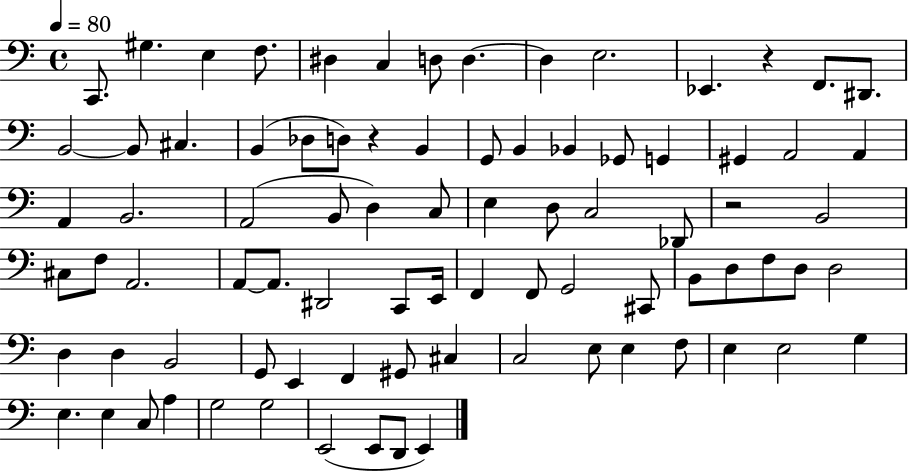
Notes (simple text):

C2/e. G#3/q. E3/q F3/e. D#3/q C3/q D3/e D3/q. D3/q E3/h. Eb2/q. R/q F2/e. D#2/e. B2/h B2/e C#3/q. B2/q Db3/e D3/e R/q B2/q G2/e B2/q Bb2/q Gb2/e G2/q G#2/q A2/h A2/q A2/q B2/h. A2/h B2/e D3/q C3/e E3/q D3/e C3/h Db2/e R/h B2/h C#3/e F3/e A2/h. A2/e A2/e. D#2/h C2/e E2/s F2/q F2/e G2/h C#2/e B2/e D3/e F3/e D3/e D3/h D3/q D3/q B2/h G2/e E2/q F2/q G#2/e C#3/q C3/h E3/e E3/q F3/e E3/q E3/h G3/q E3/q. E3/q C3/e A3/q G3/h G3/h E2/h E2/e D2/e E2/q